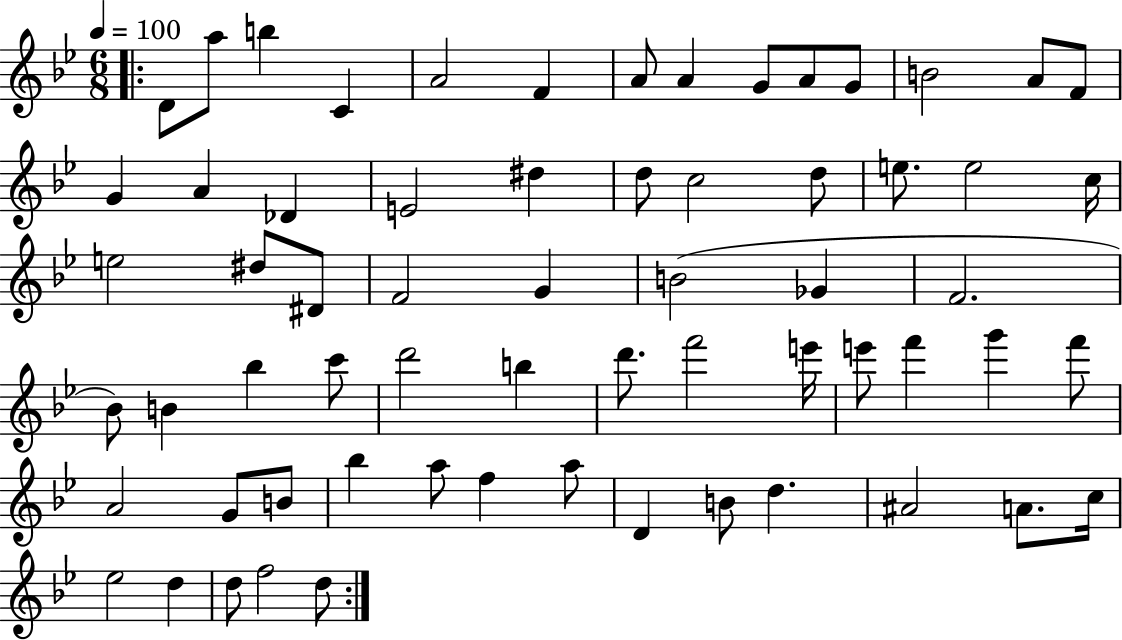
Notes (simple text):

D4/e A5/e B5/q C4/q A4/h F4/q A4/e A4/q G4/e A4/e G4/e B4/h A4/e F4/e G4/q A4/q Db4/q E4/h D#5/q D5/e C5/h D5/e E5/e. E5/h C5/s E5/h D#5/e D#4/e F4/h G4/q B4/h Gb4/q F4/h. Bb4/e B4/q Bb5/q C6/e D6/h B5/q D6/e. F6/h E6/s E6/e F6/q G6/q F6/e A4/h G4/e B4/e Bb5/q A5/e F5/q A5/e D4/q B4/e D5/q. A#4/h A4/e. C5/s Eb5/h D5/q D5/e F5/h D5/e